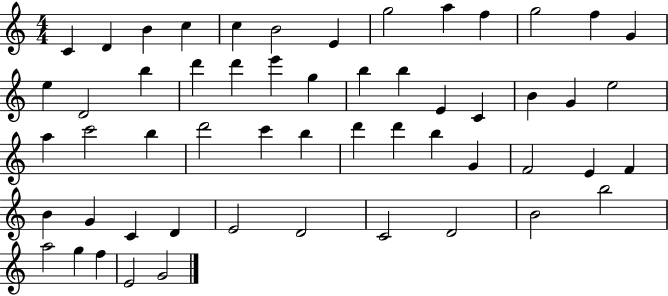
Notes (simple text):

C4/q D4/q B4/q C5/q C5/q B4/h E4/q G5/h A5/q F5/q G5/h F5/q G4/q E5/q D4/h B5/q D6/q D6/q E6/q G5/q B5/q B5/q E4/q C4/q B4/q G4/q E5/h A5/q C6/h B5/q D6/h C6/q B5/q D6/q D6/q B5/q G4/q F4/h E4/q F4/q B4/q G4/q C4/q D4/q E4/h D4/h C4/h D4/h B4/h B5/h A5/h G5/q F5/q E4/h G4/h